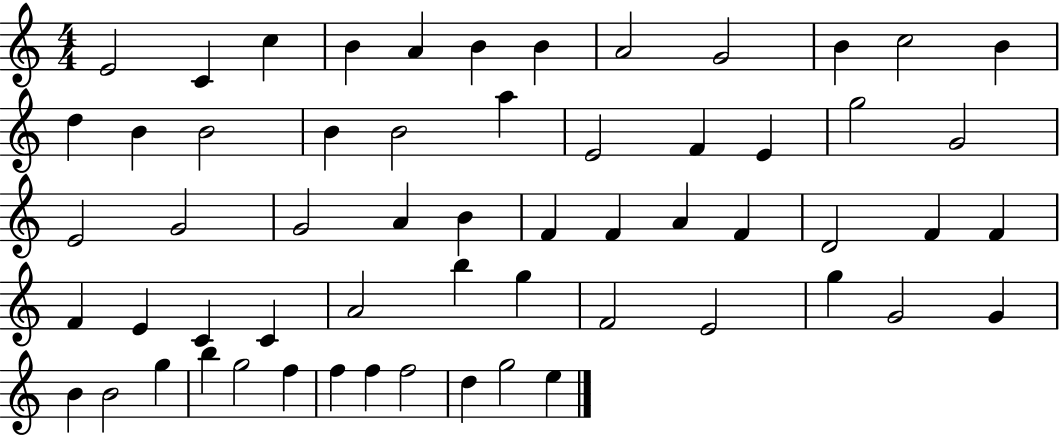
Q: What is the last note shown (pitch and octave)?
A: E5